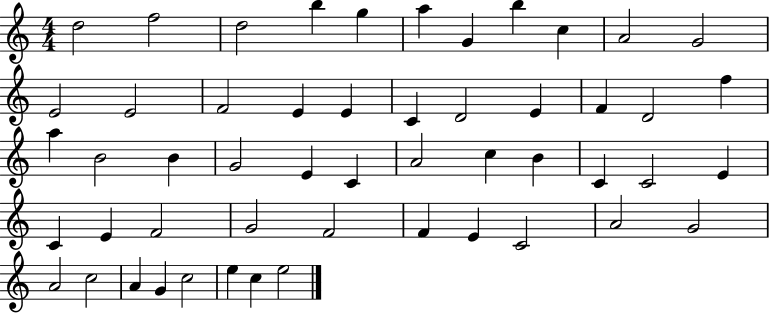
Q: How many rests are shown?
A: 0